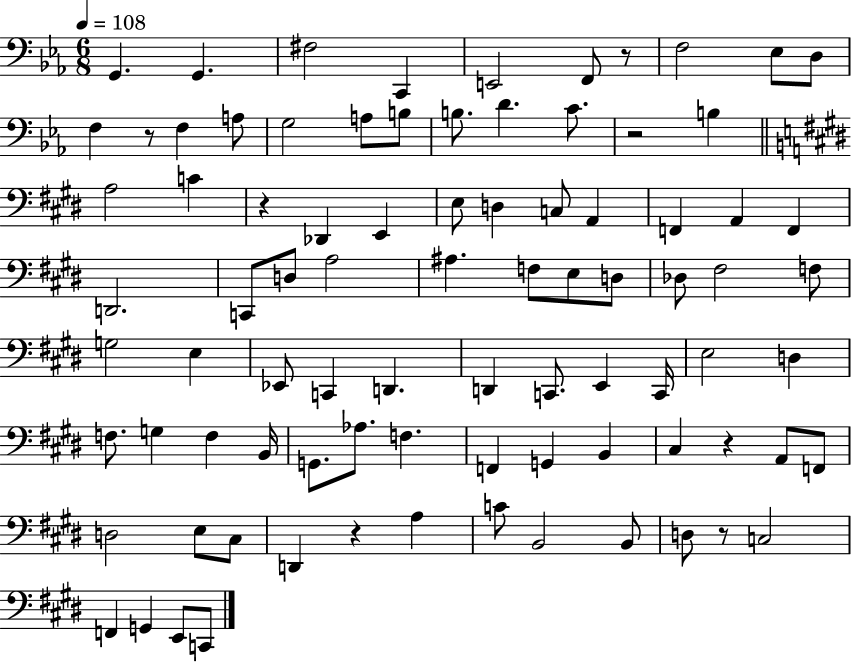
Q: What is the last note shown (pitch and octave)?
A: C2